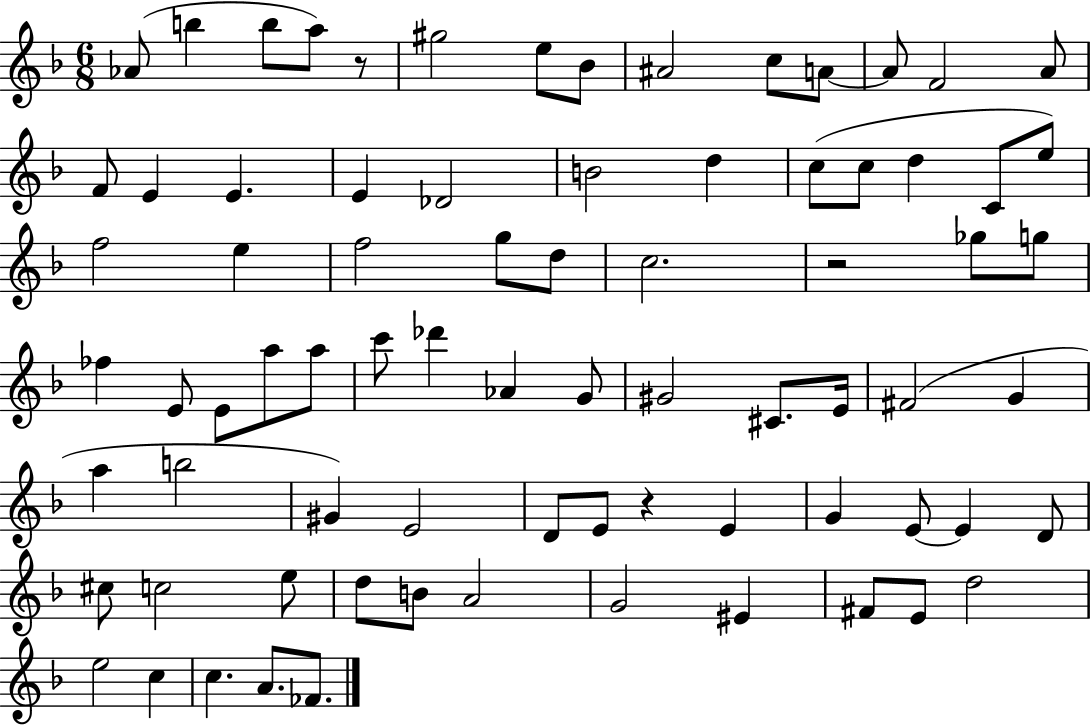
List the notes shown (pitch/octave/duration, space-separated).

Ab4/e B5/q B5/e A5/e R/e G#5/h E5/e Bb4/e A#4/h C5/e A4/e A4/e F4/h A4/e F4/e E4/q E4/q. E4/q Db4/h B4/h D5/q C5/e C5/e D5/q C4/e E5/e F5/h E5/q F5/h G5/e D5/e C5/h. R/h Gb5/e G5/e Fb5/q E4/e E4/e A5/e A5/e C6/e Db6/q Ab4/q G4/e G#4/h C#4/e. E4/s F#4/h G4/q A5/q B5/h G#4/q E4/h D4/e E4/e R/q E4/q G4/q E4/e E4/q D4/e C#5/e C5/h E5/e D5/e B4/e A4/h G4/h E#4/q F#4/e E4/e D5/h E5/h C5/q C5/q. A4/e. Fb4/e.